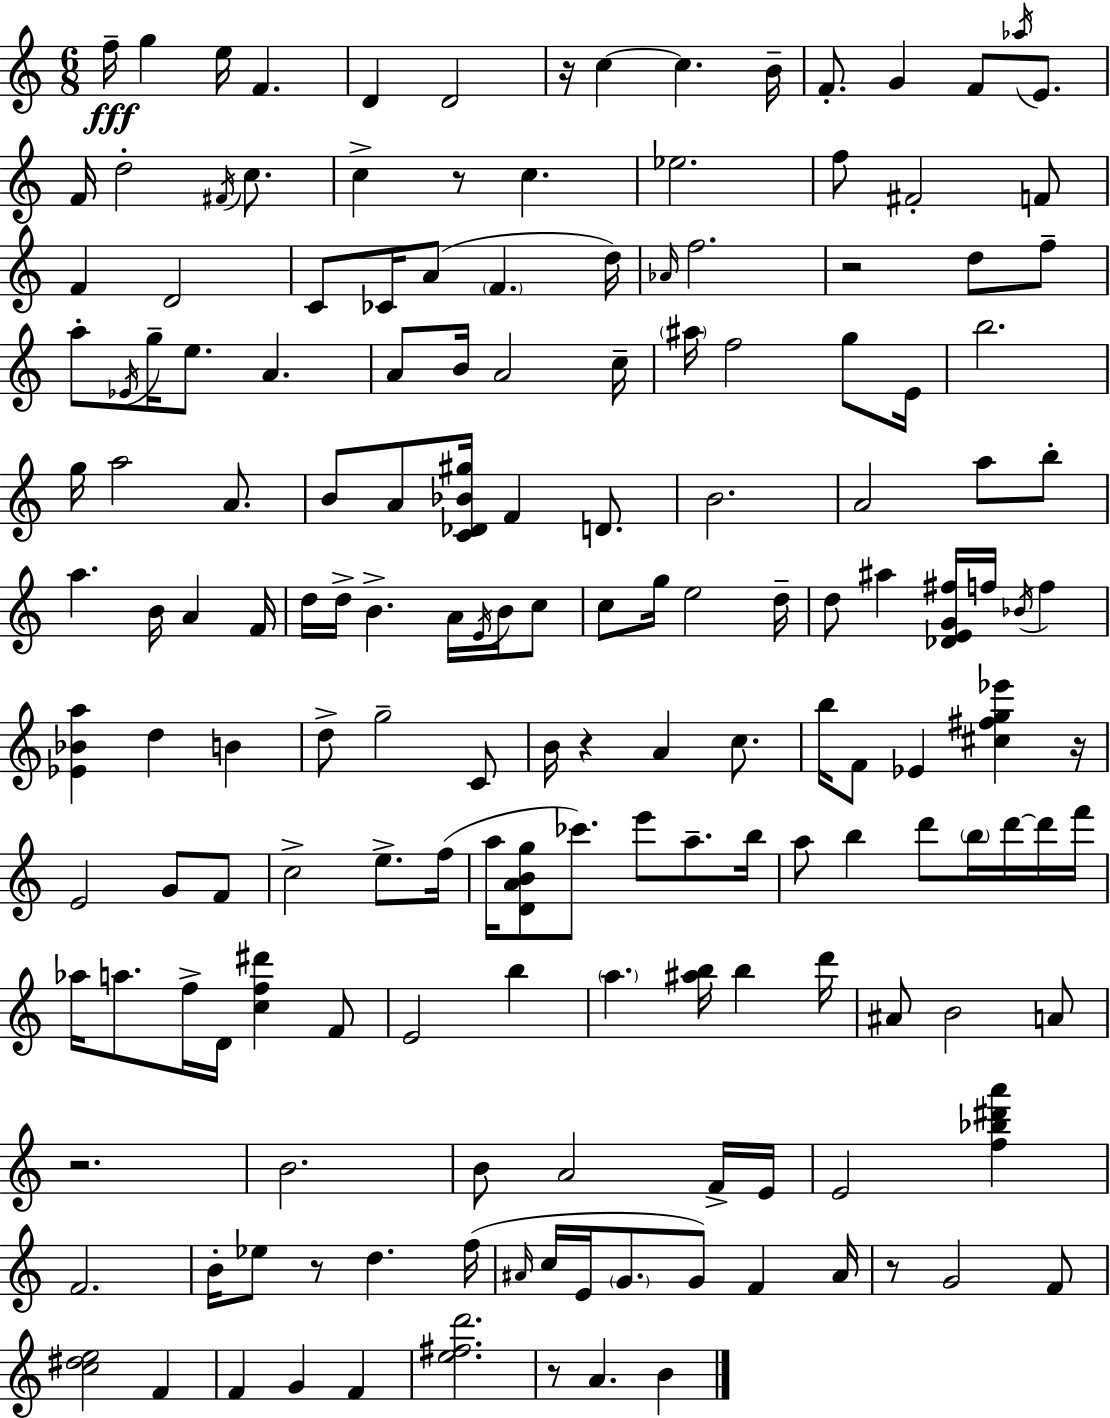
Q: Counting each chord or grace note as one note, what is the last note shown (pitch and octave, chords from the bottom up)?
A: B4